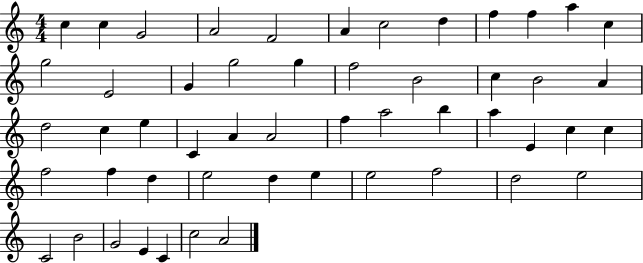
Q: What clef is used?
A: treble